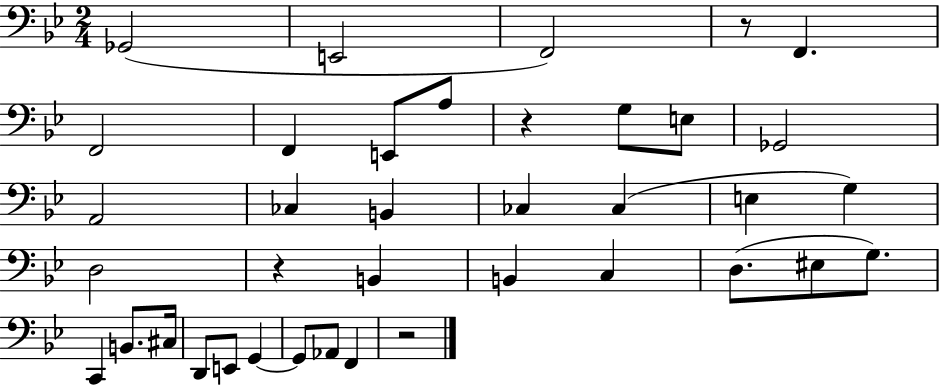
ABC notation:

X:1
T:
M:2/4
L:1/8
K:Bb clef=bass
(_G,,4 | =E,,4 | F,,4) | z F,,3 |
F,,4 | F,,2 =E,, A, | z2 G, =E, | _G,,4 |
A,,4 | _C,2 =B,,2 | _C,2 (_C,2 | =E,2 G,2) |
D,4 | z2 =B,,2 | =B,,2 C,2 | (D,3/2 ^E, G,3/2) |
C,,2 =B,,3/2 ^C,/2 | D,, =E,, G,,2- | G,, _A,, F,,2 | z4 |]